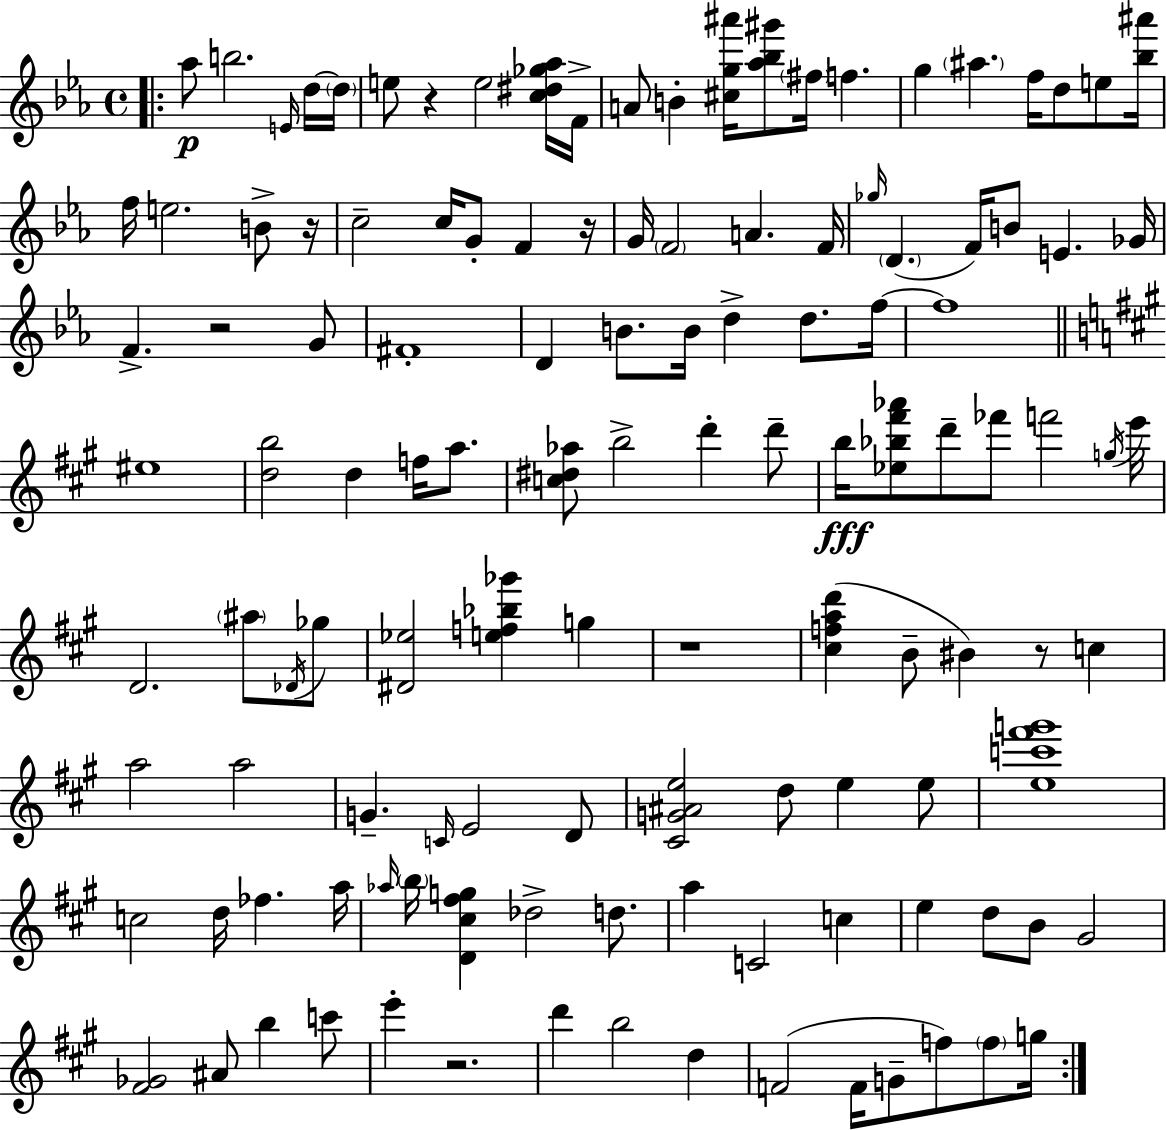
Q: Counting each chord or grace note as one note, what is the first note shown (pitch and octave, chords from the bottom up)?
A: Ab5